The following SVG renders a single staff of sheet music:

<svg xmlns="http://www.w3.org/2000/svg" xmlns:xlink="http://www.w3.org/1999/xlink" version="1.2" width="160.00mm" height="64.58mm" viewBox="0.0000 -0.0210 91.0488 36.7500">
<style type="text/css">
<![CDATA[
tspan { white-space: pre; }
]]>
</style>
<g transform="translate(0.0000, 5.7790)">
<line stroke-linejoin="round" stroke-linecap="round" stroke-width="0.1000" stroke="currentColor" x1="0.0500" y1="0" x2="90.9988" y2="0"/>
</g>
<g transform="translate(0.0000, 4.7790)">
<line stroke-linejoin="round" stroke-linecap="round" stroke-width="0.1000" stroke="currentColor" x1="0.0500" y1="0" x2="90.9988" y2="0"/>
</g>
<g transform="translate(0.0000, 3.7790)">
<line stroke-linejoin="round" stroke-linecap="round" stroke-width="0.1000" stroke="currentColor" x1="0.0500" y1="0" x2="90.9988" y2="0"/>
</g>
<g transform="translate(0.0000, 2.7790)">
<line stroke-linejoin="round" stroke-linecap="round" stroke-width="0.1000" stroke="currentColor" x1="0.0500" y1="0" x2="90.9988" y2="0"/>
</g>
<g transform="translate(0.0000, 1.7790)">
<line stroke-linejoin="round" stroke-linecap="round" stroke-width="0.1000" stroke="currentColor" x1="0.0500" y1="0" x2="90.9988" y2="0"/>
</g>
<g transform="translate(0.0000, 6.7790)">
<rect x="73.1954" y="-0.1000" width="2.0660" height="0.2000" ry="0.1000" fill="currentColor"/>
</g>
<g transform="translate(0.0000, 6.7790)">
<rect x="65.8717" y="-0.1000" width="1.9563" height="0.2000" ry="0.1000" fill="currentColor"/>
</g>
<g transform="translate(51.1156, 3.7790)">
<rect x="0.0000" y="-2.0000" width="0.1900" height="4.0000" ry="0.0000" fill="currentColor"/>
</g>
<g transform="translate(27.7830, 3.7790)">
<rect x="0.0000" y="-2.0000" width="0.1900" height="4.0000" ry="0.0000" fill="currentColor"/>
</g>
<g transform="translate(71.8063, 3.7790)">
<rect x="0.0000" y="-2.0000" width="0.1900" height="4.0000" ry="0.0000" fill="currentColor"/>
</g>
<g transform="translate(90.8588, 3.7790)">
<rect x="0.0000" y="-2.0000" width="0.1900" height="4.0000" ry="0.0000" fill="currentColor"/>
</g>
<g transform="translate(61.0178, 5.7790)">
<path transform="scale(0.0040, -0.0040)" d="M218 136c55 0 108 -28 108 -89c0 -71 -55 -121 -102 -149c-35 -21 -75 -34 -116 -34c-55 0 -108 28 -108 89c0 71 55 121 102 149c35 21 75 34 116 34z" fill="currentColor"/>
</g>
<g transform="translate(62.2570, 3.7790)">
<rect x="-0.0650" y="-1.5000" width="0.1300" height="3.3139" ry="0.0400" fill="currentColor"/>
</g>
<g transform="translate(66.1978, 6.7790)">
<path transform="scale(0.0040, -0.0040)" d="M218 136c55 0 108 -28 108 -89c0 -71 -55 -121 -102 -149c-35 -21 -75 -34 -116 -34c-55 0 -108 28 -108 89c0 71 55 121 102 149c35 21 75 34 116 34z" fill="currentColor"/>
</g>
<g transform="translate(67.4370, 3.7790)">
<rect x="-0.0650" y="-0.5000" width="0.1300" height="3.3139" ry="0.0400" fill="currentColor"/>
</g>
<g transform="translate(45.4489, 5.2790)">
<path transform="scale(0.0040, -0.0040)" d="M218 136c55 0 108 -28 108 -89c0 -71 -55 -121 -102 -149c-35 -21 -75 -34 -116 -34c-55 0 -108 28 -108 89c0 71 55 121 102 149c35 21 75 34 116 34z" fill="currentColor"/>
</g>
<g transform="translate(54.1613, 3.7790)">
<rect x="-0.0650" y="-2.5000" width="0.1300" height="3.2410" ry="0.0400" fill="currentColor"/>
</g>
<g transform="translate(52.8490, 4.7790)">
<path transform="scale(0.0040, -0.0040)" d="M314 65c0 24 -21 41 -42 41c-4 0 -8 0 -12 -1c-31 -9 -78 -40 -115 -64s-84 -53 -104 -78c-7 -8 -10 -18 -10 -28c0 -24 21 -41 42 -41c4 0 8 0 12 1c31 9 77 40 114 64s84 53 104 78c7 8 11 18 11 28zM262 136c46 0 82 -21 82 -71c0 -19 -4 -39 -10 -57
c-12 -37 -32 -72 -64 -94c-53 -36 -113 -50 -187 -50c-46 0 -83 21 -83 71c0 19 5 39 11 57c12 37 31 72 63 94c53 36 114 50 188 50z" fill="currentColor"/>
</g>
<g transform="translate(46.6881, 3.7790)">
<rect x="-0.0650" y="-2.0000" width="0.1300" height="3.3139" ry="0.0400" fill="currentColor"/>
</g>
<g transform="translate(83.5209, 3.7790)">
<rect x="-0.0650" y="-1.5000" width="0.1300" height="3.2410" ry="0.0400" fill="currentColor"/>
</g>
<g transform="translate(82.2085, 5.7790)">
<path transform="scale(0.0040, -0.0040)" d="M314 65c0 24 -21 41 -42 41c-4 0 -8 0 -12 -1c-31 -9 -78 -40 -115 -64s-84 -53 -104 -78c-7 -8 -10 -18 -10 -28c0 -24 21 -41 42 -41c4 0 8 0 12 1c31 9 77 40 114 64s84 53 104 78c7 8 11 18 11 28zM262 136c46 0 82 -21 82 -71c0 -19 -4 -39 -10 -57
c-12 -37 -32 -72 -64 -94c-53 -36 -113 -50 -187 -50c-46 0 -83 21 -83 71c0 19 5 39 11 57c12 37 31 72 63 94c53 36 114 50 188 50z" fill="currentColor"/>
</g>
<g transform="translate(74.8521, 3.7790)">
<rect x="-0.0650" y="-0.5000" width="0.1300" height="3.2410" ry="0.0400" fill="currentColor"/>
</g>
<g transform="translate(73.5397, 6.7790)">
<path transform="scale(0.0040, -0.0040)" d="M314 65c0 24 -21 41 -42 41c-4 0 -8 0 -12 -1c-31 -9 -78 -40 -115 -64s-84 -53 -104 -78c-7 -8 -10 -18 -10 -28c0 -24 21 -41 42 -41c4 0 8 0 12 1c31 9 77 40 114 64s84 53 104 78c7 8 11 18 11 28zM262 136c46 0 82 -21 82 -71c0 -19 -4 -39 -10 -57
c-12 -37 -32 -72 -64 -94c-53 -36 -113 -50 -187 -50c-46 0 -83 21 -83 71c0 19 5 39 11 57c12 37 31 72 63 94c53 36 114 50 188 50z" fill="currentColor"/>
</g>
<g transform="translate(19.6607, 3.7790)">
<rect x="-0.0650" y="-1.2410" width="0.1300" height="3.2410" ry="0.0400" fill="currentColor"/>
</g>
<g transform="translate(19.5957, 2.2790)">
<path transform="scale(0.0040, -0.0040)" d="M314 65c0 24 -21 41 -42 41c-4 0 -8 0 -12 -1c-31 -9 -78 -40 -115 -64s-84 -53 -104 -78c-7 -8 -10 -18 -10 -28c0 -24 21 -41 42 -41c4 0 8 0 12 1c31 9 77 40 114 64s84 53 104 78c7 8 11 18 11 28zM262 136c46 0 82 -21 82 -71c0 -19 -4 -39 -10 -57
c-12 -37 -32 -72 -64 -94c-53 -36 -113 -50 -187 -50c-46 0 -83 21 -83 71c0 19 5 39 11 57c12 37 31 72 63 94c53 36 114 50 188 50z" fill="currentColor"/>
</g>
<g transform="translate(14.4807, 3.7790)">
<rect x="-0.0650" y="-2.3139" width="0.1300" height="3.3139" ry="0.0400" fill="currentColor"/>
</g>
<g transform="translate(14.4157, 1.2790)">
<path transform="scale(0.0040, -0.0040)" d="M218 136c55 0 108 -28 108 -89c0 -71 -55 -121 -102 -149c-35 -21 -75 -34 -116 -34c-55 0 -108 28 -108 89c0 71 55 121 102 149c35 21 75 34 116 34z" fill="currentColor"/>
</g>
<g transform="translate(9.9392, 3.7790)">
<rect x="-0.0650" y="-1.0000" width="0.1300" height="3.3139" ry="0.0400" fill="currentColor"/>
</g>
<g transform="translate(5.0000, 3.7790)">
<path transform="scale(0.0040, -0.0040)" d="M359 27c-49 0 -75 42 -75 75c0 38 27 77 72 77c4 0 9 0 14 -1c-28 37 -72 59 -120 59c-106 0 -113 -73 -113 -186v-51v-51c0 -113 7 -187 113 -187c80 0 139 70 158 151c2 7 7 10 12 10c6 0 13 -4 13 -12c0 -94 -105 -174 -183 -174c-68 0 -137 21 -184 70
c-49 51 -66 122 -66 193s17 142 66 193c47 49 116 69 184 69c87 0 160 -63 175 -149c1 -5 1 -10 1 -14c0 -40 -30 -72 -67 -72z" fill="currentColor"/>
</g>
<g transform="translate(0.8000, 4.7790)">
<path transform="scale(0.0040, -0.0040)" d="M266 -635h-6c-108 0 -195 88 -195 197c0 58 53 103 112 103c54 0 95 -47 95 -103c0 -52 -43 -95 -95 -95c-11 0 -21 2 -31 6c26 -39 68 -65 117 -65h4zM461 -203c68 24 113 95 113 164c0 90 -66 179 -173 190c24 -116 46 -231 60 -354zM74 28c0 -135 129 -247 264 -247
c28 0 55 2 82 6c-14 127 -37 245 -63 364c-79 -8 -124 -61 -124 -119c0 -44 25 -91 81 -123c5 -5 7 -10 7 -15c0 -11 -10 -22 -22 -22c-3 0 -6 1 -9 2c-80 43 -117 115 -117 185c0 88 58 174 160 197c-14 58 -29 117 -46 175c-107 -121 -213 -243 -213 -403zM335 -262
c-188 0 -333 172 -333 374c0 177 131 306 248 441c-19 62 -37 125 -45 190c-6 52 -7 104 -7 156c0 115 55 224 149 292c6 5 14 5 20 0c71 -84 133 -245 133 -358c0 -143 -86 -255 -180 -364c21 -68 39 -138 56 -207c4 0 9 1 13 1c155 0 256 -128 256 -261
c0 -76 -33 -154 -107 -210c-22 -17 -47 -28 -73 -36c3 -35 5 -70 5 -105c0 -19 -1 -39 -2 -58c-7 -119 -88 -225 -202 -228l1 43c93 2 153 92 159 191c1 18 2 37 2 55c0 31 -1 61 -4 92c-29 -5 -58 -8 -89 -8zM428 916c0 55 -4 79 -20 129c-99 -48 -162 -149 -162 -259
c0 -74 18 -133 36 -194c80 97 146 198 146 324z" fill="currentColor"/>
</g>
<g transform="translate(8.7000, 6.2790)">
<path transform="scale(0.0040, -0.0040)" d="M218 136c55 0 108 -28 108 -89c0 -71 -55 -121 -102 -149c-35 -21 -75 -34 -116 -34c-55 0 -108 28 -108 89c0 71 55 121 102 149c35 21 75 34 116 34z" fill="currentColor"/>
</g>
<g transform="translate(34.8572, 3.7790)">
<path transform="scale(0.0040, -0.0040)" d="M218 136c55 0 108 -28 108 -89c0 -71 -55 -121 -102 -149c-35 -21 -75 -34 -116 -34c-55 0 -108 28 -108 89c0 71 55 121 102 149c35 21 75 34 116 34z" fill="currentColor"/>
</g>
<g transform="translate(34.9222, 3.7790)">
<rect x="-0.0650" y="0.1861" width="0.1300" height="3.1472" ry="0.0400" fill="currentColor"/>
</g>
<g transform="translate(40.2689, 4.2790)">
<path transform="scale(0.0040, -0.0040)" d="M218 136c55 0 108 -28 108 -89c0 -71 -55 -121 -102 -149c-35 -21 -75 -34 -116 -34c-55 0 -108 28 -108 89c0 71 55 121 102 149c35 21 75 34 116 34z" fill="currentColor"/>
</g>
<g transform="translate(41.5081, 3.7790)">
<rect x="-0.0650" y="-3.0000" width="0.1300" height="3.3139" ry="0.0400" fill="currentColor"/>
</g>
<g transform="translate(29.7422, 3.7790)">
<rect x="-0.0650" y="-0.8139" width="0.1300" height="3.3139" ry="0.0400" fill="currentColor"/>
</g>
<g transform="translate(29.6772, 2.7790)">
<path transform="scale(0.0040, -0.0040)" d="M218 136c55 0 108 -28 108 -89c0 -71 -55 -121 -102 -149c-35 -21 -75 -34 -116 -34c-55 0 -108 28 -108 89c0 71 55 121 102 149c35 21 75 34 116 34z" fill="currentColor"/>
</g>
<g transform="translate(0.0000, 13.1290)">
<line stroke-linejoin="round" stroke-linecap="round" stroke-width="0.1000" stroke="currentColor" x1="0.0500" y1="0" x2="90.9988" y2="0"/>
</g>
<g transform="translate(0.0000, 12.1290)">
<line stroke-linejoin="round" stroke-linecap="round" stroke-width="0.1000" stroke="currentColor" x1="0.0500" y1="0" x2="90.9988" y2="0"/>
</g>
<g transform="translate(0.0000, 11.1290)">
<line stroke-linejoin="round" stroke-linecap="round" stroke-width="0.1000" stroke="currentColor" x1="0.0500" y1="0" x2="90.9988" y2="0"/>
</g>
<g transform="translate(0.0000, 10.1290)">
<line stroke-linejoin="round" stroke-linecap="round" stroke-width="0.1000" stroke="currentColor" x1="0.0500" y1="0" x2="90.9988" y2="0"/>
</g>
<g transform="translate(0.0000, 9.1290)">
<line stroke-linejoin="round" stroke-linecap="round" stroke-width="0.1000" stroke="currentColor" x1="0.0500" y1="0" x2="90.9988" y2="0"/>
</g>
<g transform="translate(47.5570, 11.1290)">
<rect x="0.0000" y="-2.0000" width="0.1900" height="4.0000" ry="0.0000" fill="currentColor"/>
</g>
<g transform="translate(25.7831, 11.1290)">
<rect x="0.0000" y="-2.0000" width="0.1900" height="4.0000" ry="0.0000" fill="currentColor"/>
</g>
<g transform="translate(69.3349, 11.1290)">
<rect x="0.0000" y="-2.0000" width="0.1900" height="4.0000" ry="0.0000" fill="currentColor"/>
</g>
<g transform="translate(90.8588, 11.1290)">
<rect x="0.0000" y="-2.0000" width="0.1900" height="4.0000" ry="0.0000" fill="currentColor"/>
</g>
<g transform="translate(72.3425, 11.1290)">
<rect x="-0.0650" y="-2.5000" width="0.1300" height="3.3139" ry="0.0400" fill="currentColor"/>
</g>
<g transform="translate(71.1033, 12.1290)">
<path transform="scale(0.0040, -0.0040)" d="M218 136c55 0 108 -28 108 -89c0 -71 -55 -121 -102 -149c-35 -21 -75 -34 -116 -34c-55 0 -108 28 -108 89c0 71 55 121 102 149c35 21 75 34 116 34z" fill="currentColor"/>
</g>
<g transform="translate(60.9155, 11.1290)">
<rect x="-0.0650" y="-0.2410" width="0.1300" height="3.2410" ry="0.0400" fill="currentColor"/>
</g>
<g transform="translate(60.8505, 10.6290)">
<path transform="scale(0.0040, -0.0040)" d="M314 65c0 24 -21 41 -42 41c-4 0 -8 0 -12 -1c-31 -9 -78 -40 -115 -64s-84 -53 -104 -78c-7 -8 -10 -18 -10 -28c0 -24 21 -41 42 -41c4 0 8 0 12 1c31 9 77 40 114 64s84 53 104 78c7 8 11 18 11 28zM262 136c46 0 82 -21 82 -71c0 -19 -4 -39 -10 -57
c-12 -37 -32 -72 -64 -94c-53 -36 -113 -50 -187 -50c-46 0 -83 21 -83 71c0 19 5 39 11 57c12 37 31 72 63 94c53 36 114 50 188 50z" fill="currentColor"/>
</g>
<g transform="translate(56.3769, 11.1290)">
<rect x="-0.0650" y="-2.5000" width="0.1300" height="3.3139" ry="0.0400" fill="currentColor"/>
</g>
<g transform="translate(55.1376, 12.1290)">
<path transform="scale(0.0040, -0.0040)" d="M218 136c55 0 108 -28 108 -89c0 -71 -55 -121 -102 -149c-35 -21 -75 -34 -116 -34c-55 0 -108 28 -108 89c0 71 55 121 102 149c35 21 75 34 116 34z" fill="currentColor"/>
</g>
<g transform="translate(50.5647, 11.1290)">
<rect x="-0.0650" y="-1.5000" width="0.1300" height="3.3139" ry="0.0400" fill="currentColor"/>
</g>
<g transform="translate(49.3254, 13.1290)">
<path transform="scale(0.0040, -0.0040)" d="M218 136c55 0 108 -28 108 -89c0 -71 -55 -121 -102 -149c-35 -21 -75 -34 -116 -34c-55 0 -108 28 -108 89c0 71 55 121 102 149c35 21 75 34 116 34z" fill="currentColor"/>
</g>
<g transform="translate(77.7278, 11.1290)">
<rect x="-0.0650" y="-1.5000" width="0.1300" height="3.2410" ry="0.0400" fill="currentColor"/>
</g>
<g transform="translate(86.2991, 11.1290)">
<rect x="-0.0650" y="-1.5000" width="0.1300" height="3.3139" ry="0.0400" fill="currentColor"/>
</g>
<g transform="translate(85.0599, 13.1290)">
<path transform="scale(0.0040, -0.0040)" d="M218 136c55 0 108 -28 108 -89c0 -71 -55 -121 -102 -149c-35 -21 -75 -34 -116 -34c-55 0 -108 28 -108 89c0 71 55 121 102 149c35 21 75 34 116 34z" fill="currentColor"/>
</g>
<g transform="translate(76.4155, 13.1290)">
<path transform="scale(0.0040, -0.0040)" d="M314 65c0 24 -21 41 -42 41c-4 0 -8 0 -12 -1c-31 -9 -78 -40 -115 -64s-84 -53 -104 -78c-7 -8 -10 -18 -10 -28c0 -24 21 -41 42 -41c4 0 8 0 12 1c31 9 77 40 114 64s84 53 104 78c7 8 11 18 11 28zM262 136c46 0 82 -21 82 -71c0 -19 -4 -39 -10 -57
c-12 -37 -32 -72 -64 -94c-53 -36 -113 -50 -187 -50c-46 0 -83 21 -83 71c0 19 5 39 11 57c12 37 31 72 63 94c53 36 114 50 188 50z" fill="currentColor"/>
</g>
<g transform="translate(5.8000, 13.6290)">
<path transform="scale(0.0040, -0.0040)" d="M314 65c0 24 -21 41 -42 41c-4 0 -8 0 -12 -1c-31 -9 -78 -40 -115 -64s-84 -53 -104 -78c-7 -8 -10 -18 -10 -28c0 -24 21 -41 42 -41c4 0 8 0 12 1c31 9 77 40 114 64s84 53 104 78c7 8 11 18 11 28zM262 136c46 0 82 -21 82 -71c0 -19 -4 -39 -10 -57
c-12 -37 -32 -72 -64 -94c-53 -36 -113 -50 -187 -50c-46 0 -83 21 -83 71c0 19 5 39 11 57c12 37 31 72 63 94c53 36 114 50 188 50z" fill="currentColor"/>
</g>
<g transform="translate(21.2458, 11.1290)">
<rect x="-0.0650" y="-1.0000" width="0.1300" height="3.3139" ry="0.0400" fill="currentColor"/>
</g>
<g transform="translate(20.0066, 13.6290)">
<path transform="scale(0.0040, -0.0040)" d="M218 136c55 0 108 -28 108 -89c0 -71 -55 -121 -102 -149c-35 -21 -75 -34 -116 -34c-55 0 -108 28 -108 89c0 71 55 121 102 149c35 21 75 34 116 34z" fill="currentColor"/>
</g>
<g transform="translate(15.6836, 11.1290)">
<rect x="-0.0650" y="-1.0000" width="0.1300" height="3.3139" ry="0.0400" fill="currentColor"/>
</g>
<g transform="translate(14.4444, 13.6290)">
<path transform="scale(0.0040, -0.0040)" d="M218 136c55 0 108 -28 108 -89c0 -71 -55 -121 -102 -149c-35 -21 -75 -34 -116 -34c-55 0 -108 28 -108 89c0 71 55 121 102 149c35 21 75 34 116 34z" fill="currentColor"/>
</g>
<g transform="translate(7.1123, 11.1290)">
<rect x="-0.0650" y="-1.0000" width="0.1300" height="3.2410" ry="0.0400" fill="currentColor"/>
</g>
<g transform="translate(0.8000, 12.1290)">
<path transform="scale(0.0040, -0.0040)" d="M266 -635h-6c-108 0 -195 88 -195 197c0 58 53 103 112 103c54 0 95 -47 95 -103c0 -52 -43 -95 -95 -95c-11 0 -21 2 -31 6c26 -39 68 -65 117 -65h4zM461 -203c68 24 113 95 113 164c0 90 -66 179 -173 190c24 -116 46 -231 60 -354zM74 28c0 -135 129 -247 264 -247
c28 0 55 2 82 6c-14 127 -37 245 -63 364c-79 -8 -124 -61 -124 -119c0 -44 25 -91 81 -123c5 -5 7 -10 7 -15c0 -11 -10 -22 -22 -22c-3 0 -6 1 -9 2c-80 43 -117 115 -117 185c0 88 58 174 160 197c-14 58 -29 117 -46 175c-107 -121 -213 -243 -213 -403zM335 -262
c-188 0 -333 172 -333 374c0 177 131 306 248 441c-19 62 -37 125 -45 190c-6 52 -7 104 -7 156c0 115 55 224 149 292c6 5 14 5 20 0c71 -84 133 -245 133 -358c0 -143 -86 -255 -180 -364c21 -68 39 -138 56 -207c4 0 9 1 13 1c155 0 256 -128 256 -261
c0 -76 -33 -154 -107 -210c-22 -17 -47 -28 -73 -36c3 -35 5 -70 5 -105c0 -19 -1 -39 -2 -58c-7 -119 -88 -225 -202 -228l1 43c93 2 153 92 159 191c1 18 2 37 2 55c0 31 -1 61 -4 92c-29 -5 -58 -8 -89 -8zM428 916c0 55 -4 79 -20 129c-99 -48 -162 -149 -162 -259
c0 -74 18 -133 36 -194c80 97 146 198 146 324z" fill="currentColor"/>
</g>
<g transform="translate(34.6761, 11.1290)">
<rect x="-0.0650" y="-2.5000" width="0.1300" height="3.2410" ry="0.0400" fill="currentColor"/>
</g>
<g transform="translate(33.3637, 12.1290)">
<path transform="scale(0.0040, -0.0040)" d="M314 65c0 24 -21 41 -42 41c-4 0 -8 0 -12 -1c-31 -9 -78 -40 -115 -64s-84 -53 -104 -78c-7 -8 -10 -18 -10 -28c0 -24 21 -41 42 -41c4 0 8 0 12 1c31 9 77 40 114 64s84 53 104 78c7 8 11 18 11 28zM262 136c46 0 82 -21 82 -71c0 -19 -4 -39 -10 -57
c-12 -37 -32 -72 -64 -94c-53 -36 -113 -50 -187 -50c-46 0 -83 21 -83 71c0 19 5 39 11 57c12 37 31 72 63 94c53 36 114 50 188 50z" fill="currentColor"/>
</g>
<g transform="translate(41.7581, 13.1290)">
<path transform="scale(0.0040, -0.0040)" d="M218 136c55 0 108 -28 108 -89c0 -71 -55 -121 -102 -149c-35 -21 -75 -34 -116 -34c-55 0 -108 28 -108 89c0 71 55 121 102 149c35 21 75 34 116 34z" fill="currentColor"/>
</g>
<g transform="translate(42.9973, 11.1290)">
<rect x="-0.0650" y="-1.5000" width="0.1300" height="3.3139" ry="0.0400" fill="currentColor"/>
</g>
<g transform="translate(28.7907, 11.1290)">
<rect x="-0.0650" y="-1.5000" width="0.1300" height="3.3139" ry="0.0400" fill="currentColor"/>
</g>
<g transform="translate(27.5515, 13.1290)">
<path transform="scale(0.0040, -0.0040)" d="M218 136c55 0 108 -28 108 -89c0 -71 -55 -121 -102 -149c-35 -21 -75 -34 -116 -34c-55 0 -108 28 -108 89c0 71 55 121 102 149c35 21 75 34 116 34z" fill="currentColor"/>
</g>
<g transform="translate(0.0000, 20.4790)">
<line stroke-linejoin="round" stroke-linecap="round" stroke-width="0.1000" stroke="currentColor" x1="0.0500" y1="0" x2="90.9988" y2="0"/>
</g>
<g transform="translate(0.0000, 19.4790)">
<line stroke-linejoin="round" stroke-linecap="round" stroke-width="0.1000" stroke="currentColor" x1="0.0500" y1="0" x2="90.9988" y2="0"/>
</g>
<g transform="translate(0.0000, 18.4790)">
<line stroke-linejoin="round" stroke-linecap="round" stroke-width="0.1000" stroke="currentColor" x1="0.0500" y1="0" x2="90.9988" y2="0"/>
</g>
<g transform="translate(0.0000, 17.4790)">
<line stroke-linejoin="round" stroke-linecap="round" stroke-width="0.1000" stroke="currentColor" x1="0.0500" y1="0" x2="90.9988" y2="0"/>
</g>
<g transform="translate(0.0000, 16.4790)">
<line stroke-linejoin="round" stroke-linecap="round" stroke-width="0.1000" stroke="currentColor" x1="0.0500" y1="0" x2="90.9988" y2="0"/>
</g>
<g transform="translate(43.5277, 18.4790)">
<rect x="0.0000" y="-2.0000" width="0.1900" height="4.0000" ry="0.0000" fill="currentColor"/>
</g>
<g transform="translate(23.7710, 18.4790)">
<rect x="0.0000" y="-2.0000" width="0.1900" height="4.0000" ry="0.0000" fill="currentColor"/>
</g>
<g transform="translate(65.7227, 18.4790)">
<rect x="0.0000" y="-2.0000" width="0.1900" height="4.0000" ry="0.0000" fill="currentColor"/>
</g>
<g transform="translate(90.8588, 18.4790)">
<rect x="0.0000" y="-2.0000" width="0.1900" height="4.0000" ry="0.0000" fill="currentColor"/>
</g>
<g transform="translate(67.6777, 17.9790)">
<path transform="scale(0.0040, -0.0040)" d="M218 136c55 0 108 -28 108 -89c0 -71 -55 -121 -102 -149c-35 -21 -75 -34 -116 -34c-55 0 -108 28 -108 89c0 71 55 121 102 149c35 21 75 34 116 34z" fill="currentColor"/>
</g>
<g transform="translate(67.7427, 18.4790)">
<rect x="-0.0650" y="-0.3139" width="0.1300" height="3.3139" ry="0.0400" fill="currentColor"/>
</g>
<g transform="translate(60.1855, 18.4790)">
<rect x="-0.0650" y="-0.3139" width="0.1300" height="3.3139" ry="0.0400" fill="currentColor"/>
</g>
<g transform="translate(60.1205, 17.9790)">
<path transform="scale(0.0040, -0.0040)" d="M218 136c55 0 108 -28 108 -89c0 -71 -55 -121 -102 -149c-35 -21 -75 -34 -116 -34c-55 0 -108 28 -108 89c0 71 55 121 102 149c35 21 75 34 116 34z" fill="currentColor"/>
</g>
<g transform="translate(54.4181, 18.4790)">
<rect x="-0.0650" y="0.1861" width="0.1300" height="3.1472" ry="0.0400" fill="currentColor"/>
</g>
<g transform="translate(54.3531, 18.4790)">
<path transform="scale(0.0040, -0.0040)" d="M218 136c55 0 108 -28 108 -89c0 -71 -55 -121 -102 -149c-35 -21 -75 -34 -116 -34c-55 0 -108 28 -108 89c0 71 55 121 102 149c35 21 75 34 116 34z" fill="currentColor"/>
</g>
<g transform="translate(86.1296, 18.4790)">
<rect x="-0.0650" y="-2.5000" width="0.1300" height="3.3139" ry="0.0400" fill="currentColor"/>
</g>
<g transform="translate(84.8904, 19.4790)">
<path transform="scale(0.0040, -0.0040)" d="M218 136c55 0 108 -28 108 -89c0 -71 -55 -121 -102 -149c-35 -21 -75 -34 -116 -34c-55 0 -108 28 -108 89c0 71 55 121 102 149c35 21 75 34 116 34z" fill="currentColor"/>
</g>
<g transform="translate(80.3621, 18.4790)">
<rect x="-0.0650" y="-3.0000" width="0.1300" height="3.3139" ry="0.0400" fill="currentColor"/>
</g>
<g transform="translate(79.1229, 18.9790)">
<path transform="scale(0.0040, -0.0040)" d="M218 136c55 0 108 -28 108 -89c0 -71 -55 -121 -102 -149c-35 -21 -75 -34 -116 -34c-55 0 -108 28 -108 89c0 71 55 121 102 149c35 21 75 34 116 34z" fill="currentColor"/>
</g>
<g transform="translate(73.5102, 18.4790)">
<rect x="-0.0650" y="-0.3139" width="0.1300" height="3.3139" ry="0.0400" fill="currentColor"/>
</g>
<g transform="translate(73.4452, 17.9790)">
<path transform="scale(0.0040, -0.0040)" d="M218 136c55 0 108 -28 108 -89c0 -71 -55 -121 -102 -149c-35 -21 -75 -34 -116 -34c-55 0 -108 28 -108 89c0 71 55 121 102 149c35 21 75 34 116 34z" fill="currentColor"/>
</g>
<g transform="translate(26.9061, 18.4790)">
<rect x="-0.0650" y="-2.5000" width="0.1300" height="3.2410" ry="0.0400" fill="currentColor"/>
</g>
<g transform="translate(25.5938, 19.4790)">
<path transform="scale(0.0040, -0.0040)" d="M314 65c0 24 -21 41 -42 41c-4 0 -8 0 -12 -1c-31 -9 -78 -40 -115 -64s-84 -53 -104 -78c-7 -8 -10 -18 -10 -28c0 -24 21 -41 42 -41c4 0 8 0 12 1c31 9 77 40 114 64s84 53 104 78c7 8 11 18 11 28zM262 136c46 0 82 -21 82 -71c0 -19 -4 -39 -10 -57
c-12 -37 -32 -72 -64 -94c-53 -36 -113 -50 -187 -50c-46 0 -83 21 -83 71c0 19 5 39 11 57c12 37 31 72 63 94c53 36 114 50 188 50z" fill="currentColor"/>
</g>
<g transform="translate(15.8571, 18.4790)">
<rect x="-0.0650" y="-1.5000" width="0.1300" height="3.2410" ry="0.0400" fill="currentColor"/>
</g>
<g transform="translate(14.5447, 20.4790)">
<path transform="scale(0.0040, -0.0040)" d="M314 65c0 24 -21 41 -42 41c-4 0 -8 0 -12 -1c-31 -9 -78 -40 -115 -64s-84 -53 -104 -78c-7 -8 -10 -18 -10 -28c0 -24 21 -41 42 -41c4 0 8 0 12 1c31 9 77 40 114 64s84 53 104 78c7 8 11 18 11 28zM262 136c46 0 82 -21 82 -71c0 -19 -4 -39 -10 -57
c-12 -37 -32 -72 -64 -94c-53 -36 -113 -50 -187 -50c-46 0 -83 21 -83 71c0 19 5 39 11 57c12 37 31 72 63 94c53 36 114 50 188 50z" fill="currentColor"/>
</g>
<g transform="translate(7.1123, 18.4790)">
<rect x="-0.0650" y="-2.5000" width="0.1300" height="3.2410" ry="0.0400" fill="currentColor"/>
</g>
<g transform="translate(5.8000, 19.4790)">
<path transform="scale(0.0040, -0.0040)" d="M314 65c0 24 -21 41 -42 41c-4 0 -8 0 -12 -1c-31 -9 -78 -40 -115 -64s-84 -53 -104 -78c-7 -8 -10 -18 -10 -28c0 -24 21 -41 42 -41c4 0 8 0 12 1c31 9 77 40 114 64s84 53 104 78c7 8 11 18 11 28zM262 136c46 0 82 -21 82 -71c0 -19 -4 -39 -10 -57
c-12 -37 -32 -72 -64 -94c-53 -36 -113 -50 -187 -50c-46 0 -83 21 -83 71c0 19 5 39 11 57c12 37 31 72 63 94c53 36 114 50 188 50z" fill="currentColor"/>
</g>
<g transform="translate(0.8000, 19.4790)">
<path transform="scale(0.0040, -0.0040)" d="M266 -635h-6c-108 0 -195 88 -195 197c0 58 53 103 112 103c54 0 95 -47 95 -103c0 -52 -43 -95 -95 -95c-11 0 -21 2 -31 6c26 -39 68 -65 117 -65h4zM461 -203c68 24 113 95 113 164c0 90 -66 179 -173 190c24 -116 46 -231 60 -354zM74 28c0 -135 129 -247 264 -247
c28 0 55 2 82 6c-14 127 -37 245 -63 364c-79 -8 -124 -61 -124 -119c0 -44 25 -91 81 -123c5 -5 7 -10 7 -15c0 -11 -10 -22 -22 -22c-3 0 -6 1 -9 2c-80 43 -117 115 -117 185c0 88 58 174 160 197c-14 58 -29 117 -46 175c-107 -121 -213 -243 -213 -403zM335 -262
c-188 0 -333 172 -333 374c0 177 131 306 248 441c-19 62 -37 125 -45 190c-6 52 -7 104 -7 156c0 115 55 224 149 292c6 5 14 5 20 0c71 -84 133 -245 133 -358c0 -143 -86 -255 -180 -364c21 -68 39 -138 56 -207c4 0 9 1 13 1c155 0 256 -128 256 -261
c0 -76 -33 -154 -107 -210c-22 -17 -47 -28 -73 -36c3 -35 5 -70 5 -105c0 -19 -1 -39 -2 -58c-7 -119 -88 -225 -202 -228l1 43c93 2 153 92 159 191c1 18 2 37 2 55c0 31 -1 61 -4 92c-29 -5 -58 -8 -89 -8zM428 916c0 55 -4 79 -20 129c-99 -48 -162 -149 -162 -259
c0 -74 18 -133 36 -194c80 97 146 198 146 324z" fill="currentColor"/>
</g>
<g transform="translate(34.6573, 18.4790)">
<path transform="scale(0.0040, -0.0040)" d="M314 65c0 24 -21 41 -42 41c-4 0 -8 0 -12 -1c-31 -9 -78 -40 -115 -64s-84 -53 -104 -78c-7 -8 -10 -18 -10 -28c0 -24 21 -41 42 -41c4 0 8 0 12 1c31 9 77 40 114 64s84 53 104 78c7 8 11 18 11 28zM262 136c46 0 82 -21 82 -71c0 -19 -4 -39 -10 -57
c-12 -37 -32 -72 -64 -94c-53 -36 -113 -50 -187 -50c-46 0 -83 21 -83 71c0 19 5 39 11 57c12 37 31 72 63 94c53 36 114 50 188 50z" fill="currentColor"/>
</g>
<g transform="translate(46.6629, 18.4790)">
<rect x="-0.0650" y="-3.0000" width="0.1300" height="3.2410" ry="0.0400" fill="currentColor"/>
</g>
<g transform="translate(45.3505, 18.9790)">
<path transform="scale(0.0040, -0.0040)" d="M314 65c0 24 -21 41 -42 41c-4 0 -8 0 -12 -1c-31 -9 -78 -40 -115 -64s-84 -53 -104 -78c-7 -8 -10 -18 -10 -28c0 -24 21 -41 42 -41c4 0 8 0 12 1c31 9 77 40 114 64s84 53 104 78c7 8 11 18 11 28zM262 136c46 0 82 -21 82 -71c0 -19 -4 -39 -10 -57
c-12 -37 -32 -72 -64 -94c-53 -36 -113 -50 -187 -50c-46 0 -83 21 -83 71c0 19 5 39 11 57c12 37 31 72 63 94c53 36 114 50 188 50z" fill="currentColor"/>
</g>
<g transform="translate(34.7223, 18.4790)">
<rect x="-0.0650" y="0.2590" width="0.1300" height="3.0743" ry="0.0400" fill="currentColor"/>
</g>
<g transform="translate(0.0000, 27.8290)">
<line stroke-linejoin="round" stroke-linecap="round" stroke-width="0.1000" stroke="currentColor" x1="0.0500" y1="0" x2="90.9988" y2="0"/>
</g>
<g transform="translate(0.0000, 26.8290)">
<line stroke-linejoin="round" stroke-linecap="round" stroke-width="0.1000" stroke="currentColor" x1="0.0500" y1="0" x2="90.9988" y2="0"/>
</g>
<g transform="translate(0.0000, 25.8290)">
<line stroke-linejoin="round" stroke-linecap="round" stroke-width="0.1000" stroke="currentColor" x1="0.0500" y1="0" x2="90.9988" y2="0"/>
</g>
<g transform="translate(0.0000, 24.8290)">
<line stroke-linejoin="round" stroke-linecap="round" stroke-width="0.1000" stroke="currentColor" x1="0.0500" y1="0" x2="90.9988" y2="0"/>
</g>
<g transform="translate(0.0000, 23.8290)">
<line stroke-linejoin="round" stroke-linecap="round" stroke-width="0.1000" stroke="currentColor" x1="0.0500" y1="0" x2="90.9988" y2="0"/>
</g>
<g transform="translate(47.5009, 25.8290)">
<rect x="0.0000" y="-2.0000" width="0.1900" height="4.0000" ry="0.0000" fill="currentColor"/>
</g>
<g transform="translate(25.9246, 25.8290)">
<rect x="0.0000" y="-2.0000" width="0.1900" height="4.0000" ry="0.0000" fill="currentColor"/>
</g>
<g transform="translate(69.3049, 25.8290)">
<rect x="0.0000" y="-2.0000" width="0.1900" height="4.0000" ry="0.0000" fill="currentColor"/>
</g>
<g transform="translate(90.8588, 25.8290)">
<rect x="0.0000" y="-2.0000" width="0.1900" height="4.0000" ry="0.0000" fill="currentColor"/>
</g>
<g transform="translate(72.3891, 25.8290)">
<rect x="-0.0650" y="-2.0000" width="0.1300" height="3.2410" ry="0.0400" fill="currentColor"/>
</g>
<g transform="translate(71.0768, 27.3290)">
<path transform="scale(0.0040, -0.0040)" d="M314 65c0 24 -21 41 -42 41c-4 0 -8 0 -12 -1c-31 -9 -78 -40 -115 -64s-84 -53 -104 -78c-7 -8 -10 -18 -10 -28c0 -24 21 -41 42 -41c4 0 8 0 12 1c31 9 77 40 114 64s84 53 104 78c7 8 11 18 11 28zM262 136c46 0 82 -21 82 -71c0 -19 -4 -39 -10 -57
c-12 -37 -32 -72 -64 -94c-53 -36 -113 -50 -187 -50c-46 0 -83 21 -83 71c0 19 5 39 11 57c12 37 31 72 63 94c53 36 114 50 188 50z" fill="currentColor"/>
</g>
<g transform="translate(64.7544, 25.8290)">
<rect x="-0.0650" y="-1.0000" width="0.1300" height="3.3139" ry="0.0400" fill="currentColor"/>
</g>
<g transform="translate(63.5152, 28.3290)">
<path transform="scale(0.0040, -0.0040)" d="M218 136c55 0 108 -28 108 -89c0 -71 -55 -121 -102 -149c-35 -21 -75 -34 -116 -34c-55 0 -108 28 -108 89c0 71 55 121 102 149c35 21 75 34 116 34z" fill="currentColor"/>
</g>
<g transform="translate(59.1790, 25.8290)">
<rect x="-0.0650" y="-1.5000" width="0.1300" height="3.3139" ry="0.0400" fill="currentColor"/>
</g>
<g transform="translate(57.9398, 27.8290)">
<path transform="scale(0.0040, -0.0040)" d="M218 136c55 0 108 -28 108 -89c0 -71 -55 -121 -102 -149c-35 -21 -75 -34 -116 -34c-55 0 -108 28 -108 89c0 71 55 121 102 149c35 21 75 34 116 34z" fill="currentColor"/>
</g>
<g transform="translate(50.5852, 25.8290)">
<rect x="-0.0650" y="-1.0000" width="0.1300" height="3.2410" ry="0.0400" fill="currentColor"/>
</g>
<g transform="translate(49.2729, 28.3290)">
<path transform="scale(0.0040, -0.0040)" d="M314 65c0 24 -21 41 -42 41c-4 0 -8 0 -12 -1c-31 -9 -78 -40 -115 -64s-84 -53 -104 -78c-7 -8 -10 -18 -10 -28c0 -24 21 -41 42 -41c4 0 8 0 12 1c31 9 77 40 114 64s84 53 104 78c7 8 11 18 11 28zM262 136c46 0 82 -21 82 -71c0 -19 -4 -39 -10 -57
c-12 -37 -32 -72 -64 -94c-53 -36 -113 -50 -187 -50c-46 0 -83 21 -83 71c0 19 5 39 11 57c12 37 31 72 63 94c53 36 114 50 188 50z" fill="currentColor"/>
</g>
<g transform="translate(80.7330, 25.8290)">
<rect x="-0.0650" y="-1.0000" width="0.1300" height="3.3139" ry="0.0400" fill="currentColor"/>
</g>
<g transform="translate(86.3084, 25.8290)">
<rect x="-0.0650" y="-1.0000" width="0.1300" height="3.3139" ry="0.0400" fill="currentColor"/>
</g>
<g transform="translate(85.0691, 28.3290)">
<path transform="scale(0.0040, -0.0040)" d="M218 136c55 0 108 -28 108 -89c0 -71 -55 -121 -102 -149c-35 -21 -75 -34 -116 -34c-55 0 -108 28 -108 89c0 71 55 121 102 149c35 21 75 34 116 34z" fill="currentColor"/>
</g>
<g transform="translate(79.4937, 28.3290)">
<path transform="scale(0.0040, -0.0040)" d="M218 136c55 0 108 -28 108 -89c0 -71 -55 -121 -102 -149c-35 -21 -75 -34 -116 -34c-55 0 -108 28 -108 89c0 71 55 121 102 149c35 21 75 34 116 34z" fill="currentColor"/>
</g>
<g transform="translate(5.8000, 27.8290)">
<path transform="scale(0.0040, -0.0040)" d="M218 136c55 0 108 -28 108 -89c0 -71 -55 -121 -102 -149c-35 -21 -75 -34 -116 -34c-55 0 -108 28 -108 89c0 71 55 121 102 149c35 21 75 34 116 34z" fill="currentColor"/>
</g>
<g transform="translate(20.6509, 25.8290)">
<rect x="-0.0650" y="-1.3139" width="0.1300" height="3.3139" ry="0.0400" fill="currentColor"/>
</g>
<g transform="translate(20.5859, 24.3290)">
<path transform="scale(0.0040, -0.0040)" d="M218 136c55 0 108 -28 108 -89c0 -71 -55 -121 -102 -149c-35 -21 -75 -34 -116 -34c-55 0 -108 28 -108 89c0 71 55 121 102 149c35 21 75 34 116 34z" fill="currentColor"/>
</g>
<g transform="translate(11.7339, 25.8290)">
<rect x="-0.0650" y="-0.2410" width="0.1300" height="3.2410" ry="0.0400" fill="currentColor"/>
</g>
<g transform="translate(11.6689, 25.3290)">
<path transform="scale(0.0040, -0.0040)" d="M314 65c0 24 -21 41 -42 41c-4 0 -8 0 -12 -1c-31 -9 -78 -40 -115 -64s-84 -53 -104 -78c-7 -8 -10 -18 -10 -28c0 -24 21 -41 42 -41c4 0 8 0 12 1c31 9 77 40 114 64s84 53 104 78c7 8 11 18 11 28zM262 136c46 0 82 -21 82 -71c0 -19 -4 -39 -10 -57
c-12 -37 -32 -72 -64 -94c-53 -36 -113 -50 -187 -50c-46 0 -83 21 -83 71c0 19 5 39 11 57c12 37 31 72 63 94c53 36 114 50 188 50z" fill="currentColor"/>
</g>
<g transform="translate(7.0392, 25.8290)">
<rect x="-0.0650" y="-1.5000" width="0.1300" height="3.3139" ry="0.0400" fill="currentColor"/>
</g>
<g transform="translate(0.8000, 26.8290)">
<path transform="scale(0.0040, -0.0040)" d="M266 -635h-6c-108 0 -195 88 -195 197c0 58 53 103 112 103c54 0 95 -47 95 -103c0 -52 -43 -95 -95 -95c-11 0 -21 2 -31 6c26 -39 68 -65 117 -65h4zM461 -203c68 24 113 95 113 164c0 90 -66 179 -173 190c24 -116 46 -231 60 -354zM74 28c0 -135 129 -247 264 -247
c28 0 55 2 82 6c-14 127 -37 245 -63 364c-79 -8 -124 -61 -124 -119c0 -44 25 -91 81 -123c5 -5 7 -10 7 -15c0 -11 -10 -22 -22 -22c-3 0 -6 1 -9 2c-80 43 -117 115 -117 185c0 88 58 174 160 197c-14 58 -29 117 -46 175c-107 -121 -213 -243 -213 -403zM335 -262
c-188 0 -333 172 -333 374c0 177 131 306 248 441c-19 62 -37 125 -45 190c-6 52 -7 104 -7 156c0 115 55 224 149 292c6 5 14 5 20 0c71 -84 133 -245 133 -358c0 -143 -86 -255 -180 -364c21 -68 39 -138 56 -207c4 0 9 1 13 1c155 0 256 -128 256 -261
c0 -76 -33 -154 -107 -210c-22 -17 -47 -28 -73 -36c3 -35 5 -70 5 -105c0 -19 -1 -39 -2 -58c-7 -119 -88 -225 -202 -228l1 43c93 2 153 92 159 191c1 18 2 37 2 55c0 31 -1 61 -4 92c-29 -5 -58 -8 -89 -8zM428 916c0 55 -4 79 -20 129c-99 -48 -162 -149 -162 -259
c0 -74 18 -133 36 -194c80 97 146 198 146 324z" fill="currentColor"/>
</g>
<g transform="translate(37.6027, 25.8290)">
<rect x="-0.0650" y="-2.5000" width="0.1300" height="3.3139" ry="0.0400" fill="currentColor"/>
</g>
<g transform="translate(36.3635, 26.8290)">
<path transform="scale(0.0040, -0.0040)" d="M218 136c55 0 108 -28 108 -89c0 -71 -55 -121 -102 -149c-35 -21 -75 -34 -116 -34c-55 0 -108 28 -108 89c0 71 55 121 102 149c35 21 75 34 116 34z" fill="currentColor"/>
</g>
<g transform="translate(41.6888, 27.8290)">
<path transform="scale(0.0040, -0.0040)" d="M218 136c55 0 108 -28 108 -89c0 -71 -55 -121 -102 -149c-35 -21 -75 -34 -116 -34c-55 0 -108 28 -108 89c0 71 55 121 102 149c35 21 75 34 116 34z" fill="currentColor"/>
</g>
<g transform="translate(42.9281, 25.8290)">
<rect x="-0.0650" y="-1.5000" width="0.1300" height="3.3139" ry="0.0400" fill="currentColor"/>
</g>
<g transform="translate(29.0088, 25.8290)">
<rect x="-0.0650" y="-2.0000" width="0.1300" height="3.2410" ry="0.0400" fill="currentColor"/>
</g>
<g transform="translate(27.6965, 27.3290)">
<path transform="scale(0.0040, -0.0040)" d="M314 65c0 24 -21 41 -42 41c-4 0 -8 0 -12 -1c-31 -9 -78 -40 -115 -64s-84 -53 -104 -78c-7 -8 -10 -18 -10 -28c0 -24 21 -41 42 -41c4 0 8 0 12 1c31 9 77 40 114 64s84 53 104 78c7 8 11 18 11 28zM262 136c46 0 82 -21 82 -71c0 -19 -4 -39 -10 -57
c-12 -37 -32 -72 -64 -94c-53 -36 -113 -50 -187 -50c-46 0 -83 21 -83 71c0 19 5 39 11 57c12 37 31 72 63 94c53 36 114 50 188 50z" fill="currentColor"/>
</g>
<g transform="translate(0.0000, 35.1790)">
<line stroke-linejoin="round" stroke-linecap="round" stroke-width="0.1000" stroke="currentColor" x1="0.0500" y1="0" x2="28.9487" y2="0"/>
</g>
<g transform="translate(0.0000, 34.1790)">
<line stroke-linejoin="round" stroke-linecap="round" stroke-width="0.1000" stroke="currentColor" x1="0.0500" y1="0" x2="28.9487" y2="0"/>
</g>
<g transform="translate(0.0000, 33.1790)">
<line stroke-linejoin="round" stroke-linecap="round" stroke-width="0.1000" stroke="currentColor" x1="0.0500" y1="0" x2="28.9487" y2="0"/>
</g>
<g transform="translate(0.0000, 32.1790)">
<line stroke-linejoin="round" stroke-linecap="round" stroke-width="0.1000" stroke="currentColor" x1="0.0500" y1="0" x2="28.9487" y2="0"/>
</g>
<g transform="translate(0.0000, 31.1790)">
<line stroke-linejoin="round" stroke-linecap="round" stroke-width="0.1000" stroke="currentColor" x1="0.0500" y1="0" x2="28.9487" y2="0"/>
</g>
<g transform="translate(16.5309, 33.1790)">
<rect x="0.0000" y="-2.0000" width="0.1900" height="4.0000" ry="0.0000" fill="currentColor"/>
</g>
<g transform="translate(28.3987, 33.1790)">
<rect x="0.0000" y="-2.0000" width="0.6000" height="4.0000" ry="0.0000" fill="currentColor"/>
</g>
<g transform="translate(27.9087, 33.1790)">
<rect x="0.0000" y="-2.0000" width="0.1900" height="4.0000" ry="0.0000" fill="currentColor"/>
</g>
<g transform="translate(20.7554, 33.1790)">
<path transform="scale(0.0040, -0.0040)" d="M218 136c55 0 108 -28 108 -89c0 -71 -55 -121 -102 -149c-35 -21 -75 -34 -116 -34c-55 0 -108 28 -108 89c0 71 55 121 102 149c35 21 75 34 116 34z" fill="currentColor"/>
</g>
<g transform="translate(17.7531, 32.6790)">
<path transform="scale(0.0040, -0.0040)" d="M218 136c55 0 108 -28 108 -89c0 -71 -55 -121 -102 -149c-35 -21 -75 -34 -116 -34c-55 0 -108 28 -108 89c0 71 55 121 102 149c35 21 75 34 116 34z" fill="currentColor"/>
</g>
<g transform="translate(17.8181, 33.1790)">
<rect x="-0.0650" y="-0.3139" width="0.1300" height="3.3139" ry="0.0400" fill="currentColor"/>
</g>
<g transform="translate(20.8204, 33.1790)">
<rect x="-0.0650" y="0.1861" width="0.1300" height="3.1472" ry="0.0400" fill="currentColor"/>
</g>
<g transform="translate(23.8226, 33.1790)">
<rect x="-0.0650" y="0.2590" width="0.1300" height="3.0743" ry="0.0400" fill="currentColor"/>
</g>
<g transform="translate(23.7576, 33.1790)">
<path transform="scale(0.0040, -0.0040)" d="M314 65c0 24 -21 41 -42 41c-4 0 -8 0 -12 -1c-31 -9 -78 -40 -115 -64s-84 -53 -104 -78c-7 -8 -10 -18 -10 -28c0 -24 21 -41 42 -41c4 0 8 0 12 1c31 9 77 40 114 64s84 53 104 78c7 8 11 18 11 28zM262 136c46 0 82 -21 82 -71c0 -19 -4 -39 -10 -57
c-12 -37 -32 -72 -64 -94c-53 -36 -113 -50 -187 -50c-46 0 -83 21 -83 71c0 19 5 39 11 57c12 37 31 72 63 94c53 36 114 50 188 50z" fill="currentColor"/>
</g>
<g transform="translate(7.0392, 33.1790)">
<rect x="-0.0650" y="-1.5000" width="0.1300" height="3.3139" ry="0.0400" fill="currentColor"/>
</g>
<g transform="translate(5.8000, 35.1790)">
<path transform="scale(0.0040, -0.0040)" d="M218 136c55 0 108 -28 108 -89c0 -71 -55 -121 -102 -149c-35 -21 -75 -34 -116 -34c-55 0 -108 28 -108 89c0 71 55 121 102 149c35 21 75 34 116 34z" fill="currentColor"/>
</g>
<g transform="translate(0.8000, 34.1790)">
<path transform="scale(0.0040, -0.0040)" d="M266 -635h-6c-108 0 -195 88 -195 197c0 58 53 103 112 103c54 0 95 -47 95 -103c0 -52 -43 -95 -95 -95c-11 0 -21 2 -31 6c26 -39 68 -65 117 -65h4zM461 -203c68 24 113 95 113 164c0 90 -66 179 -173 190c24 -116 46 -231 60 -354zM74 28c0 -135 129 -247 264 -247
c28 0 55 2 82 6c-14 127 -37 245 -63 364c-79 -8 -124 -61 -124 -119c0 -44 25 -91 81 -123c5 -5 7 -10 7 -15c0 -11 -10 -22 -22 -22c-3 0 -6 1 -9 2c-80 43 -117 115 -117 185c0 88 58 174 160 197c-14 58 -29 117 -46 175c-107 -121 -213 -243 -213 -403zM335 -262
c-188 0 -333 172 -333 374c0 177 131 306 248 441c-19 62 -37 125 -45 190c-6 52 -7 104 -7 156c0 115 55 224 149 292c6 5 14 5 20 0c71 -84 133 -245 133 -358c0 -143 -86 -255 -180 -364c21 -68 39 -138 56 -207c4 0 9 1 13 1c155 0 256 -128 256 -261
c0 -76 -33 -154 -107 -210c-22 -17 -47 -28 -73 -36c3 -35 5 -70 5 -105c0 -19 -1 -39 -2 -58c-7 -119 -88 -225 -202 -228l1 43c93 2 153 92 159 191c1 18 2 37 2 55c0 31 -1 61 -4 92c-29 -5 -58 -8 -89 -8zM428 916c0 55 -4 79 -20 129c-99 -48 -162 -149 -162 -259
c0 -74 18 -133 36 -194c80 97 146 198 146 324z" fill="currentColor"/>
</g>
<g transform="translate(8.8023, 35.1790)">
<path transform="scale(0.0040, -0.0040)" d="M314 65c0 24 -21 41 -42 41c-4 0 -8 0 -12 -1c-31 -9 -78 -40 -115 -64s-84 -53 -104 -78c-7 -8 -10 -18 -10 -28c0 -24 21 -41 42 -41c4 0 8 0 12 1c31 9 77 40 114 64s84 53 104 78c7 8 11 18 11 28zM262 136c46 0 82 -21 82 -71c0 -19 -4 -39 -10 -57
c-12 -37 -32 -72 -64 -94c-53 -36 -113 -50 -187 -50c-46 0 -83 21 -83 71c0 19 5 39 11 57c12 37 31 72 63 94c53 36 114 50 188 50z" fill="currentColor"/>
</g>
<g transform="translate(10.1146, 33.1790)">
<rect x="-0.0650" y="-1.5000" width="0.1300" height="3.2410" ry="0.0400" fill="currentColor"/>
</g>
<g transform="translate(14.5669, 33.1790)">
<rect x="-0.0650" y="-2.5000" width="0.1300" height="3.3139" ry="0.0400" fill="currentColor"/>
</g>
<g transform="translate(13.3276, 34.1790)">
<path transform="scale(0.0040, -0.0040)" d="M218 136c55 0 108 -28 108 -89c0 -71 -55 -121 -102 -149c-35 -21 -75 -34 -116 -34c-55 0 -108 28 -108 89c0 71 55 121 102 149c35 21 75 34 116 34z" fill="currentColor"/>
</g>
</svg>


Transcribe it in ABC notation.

X:1
T:
M:C
L:1/8
K:C
D2 g2 e4 | d2 B2 A2 F2 | G4 E2 C2 | C4 E4 |
D4 D2 D2 | E2 G4 E2 | E2 G2 c4 | G2 E4 E2 |
G4 E4 | G4 B4 | A4 B2 c2 | c2 c2 A2 G2 |
E2 c4 e2 | F4 G2 E2 | D4 E2 D2 | F4 D2 D2 |
E2 E4 G2 | c2 B2 B4 |]